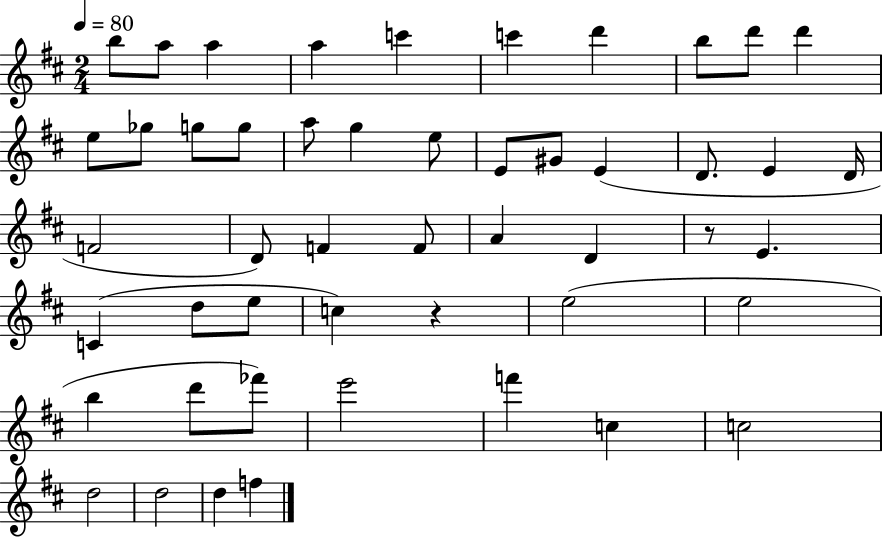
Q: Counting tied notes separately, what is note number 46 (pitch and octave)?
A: D5